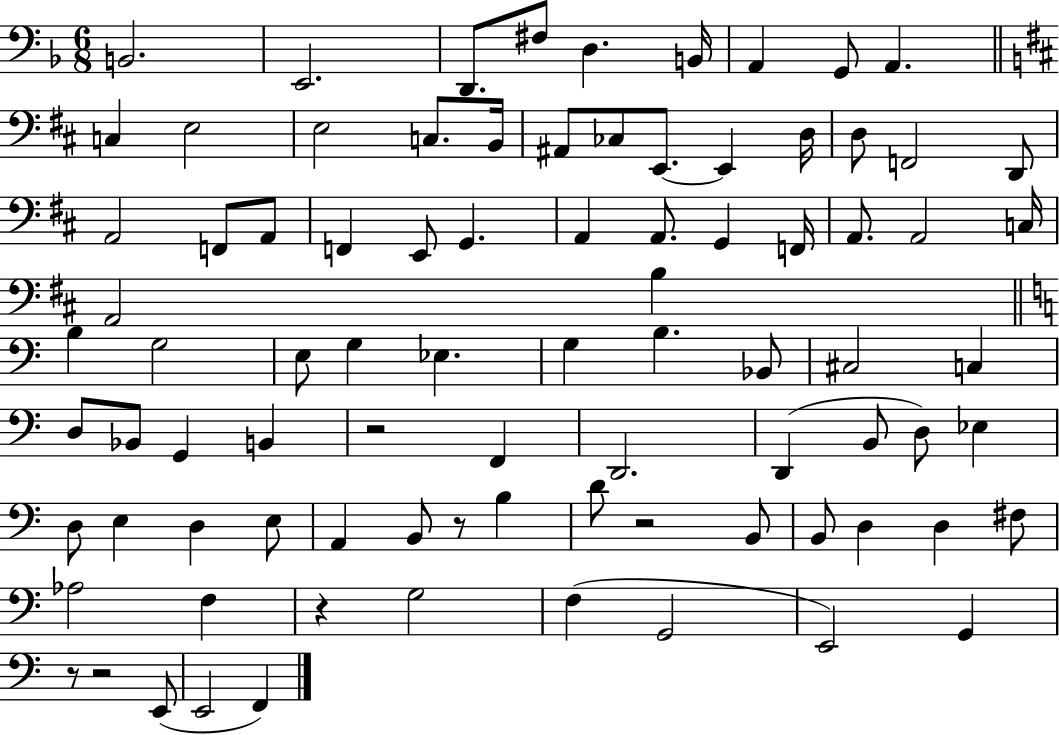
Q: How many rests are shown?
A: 6